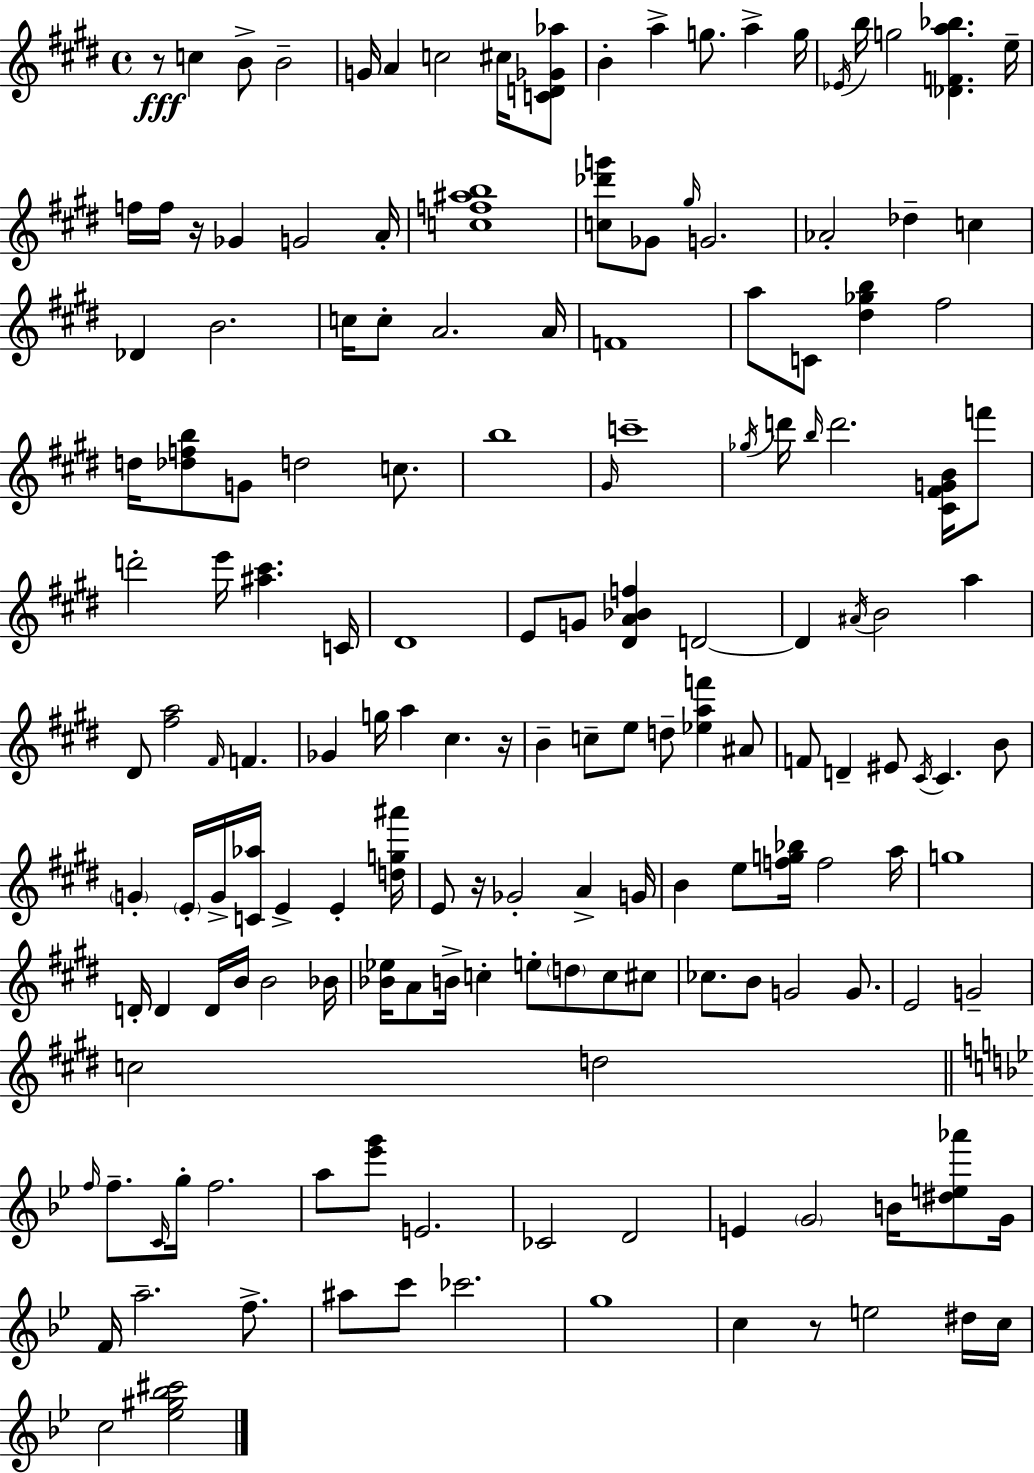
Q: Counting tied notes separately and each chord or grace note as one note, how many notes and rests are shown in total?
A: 161